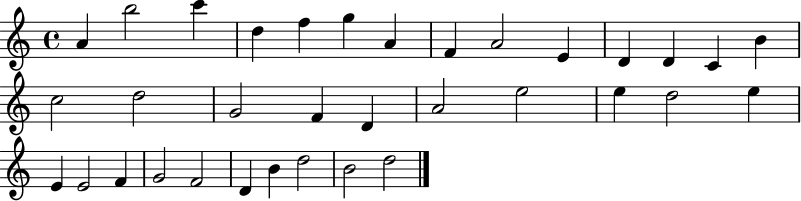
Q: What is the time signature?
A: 4/4